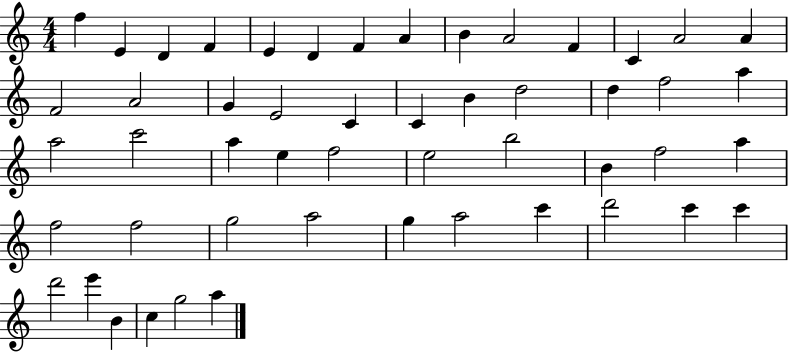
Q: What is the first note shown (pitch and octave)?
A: F5